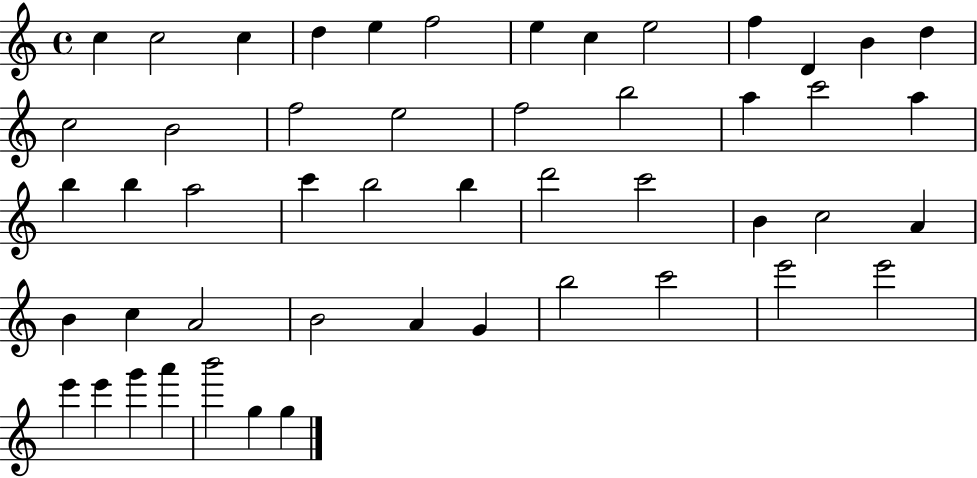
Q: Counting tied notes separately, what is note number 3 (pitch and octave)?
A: C5